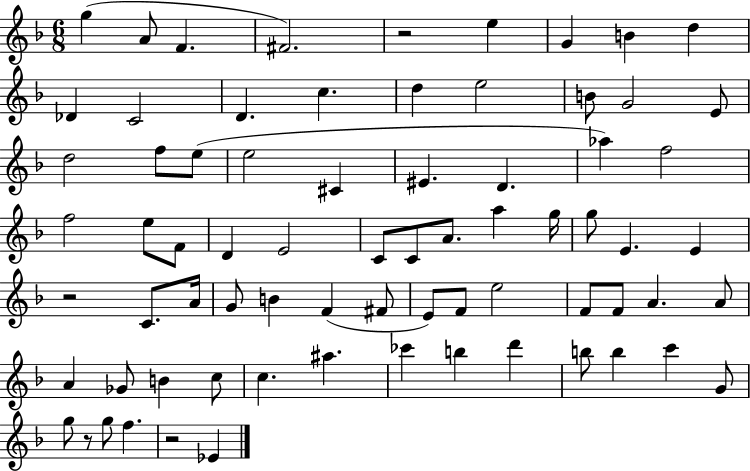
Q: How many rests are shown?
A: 4